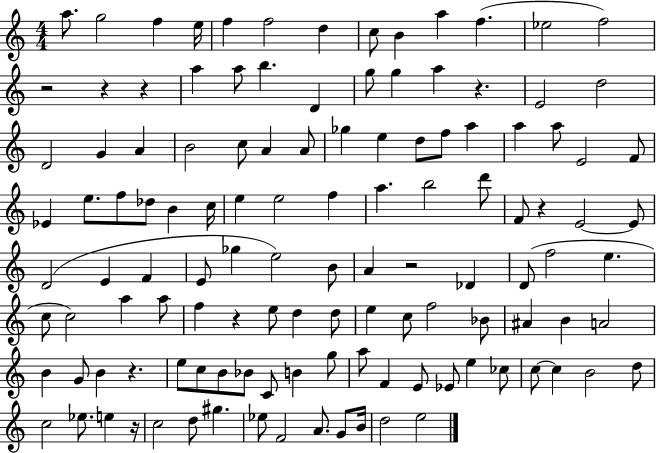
A5/e. G5/h F5/q E5/s F5/q F5/h D5/q C5/e B4/q A5/q F5/q. Eb5/h F5/h R/h R/q R/q A5/q A5/e B5/q. D4/q G5/e G5/q A5/q R/q. E4/h D5/h D4/h G4/q A4/q B4/h C5/e A4/q A4/e Gb5/q E5/q D5/e F5/e A5/q A5/q A5/e E4/h F4/e Eb4/q E5/e. F5/e Db5/e B4/q C5/s E5/q E5/h F5/q A5/q. B5/h D6/e F4/e R/q E4/h E4/e D4/h E4/q F4/q E4/e Gb5/q E5/h B4/e A4/q R/h Db4/q D4/e F5/h E5/q. C5/e C5/h A5/q A5/e F5/q R/q E5/e D5/q D5/e E5/q C5/e F5/h Bb4/e A#4/q B4/q A4/h B4/q G4/e B4/q R/q. E5/e C5/e B4/e Bb4/e C4/e B4/q G5/e A5/e F4/q E4/e Eb4/e E5/q Cb5/e C5/e C5/q B4/h D5/e C5/h Eb5/e. E5/q R/s C5/h D5/e G#5/q. Eb5/e F4/h A4/e. G4/e B4/s D5/h E5/h